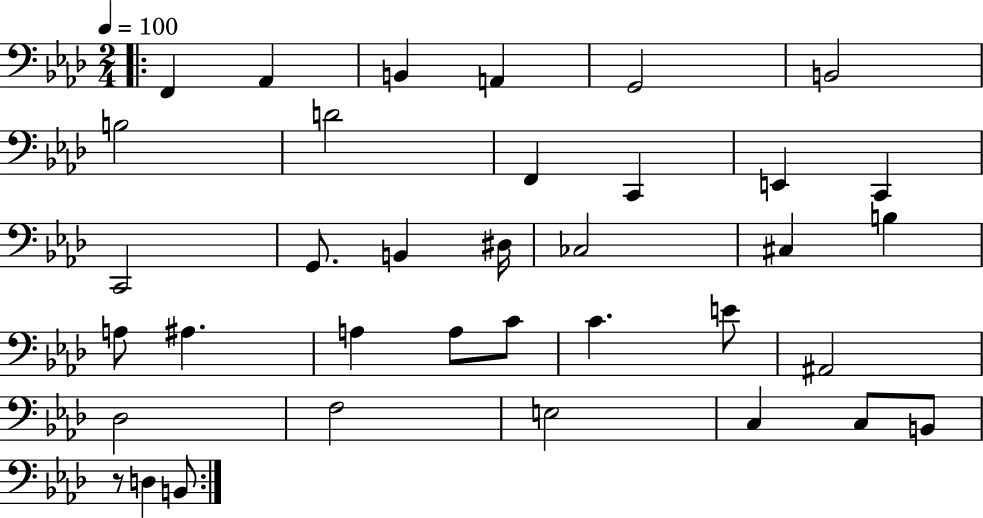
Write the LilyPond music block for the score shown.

{
  \clef bass
  \numericTimeSignature
  \time 2/4
  \key aes \major
  \tempo 4 = 100
  \repeat volta 2 { \bar ".|:" f,4 aes,4 | b,4 a,4 | g,2 | b,2 | \break b2 | d'2 | f,4 c,4 | e,4 c,4 | \break c,2 | g,8. b,4 dis16 | ces2 | cis4 b4 | \break a8 ais4. | a4 a8 c'8 | c'4. e'8 | ais,2 | \break des2 | f2 | e2 | c4 c8 b,8 | \break r8 d4 b,8 | }
}